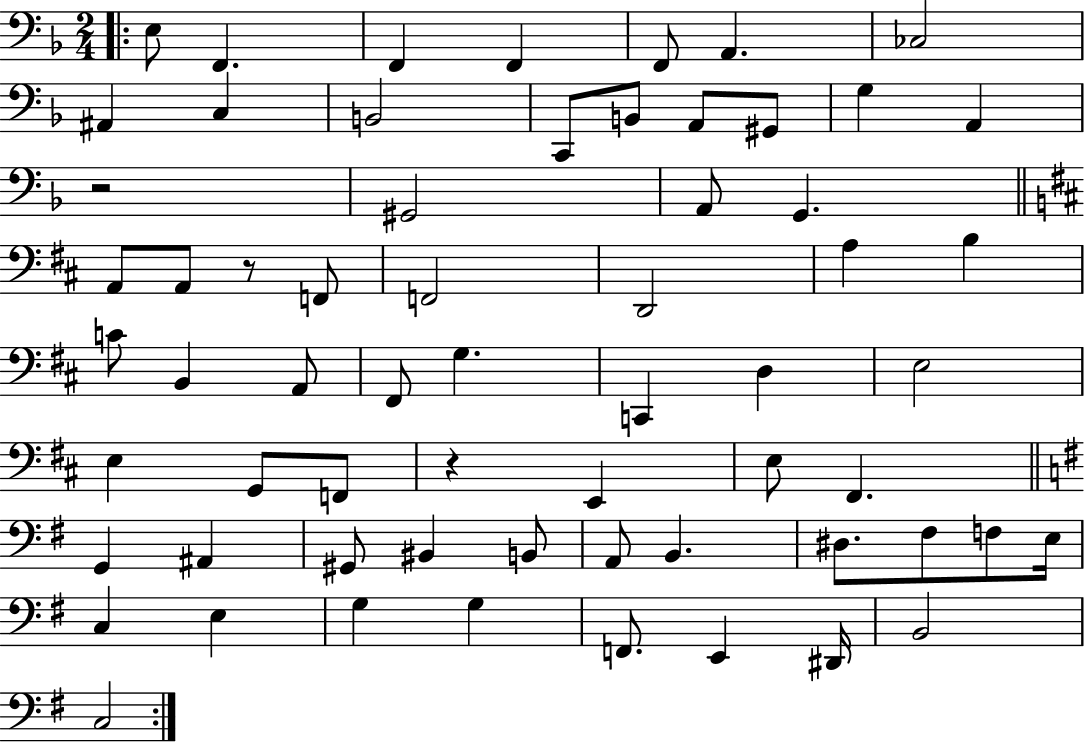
E3/e F2/q. F2/q F2/q F2/e A2/q. Cb3/h A#2/q C3/q B2/h C2/e B2/e A2/e G#2/e G3/q A2/q R/h G#2/h A2/e G2/q. A2/e A2/e R/e F2/e F2/h D2/h A3/q B3/q C4/e B2/q A2/e F#2/e G3/q. C2/q D3/q E3/h E3/q G2/e F2/e R/q E2/q E3/e F#2/q. G2/q A#2/q G#2/e B#2/q B2/e A2/e B2/q. D#3/e. F#3/e F3/e E3/s C3/q E3/q G3/q G3/q F2/e. E2/q D#2/s B2/h C3/h